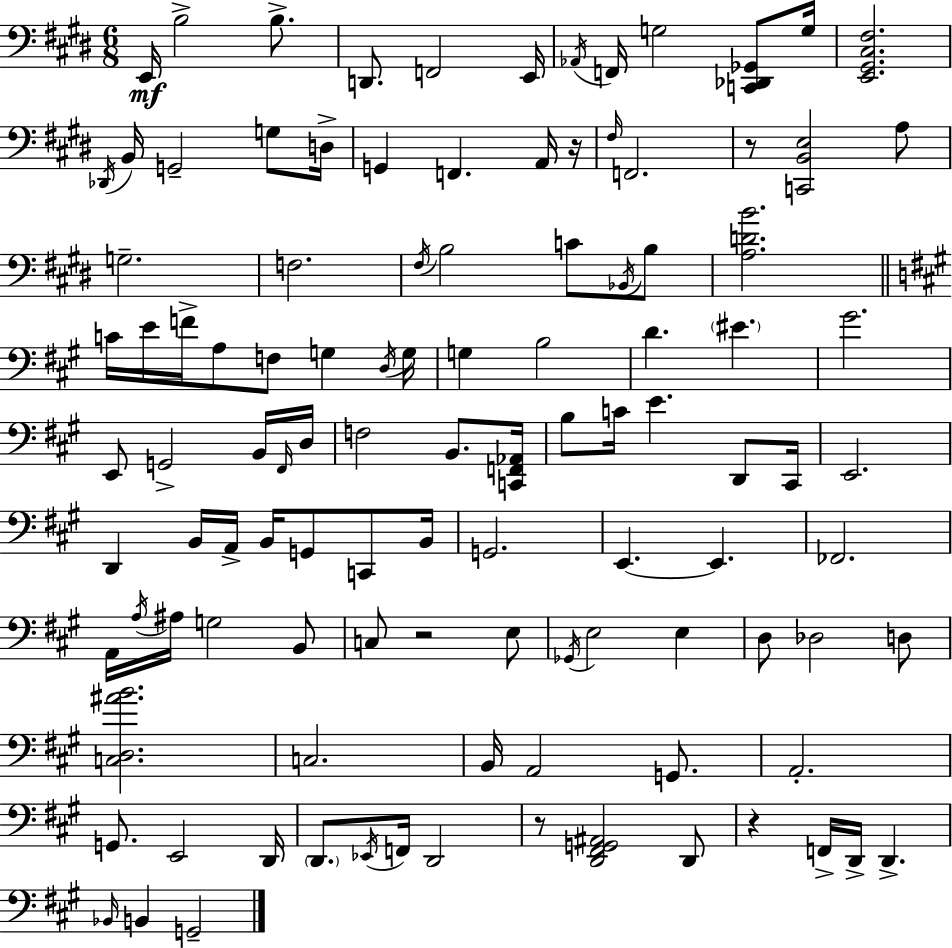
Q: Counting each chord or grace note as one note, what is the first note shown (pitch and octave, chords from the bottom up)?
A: E2